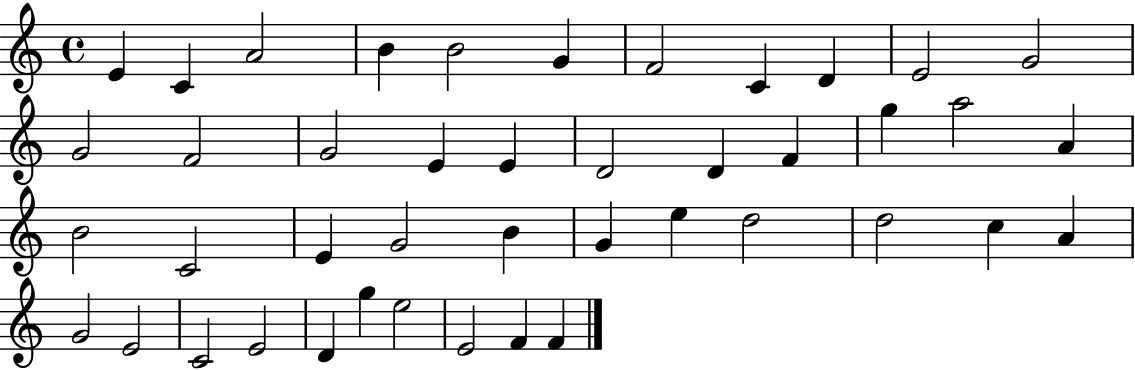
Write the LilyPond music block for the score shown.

{
  \clef treble
  \time 4/4
  \defaultTimeSignature
  \key c \major
  e'4 c'4 a'2 | b'4 b'2 g'4 | f'2 c'4 d'4 | e'2 g'2 | \break g'2 f'2 | g'2 e'4 e'4 | d'2 d'4 f'4 | g''4 a''2 a'4 | \break b'2 c'2 | e'4 g'2 b'4 | g'4 e''4 d''2 | d''2 c''4 a'4 | \break g'2 e'2 | c'2 e'2 | d'4 g''4 e''2 | e'2 f'4 f'4 | \break \bar "|."
}